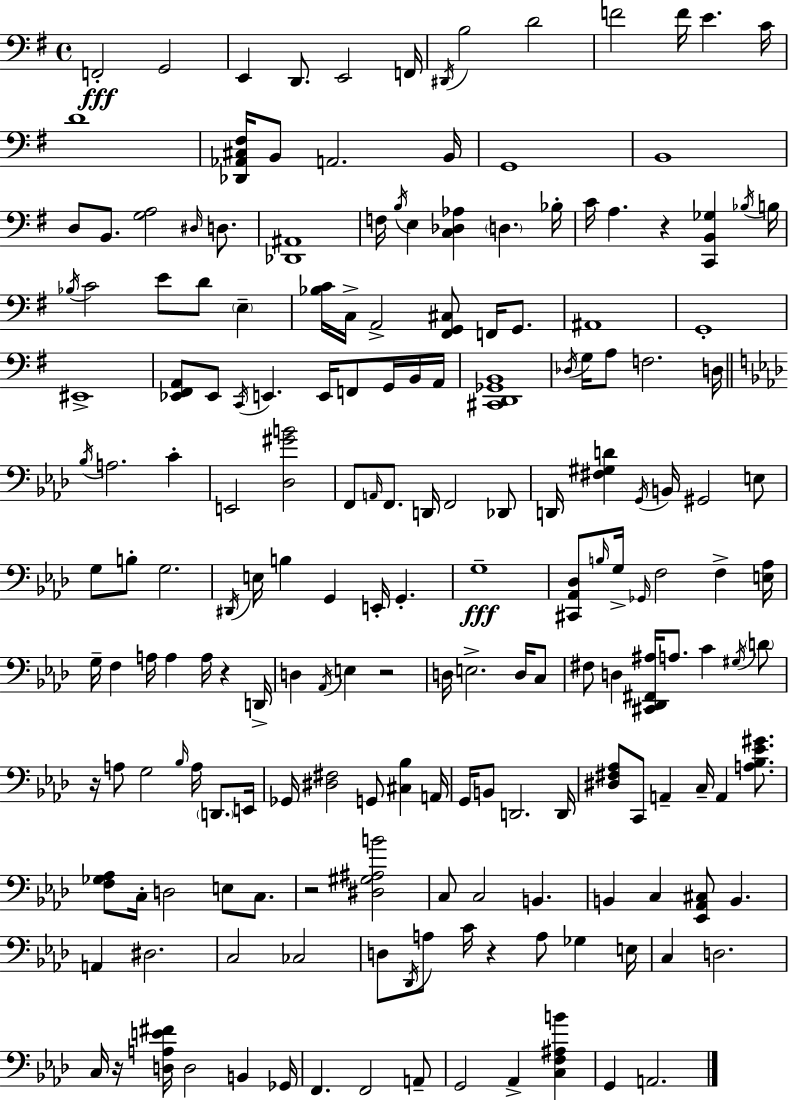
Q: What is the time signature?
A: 4/4